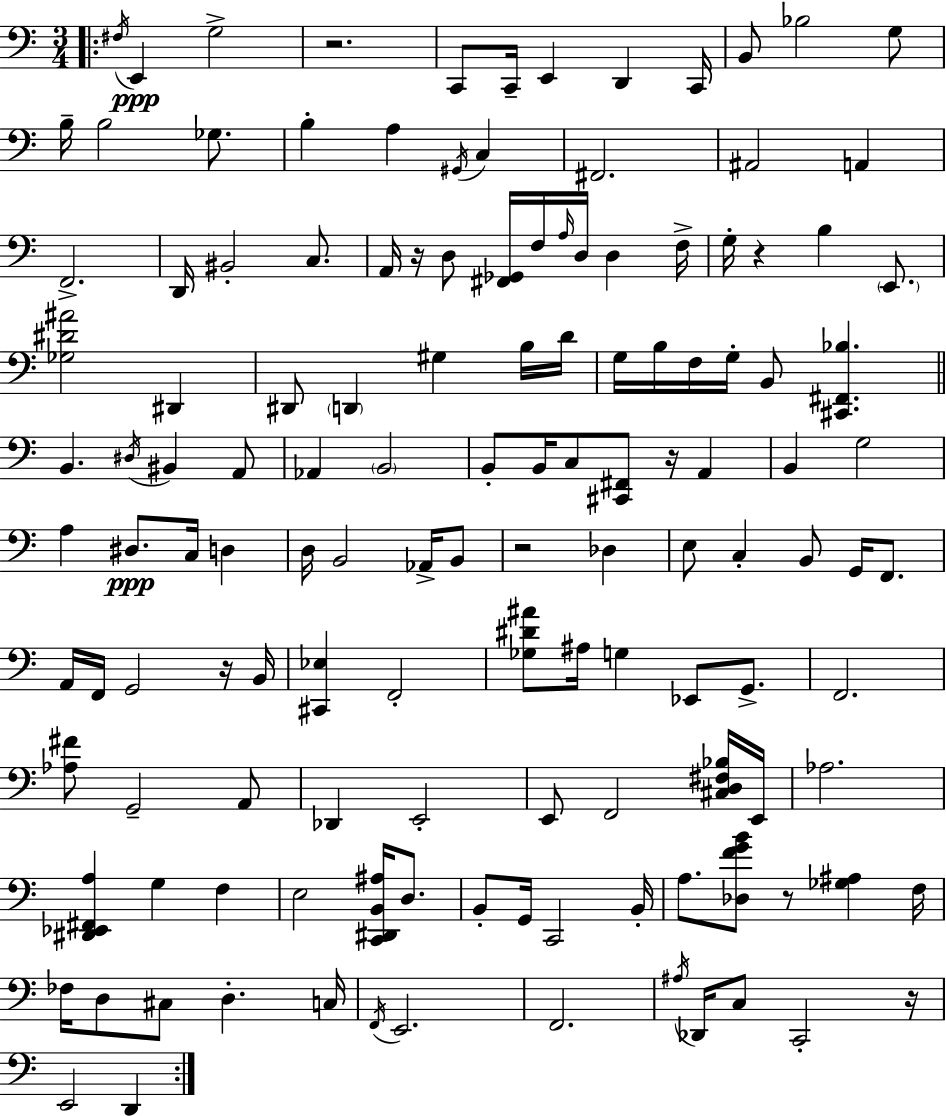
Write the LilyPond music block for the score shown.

{
  \clef bass
  \numericTimeSignature
  \time 3/4
  \key a \minor
  \repeat volta 2 { \bar ".|:" \acciaccatura { fis16 }\ppp e,4 g2-> | r2. | c,8 c,16-- e,4 d,4 c,16 | b,8 bes2 g8 | \break b16-- b2 ges8. | b4-. a4 \acciaccatura { gis,16 } c4 | fis,2. | ais,2 a,4 | \break f,2.-> | d,16 bis,2-. c8. | a,16 r16 d8 <fis, ges,>16 f16 \grace { a16 } d16 d4 f16-> | g16-. r4 b4 \parenthesize e,8. | \break <ges dis' ais'>2 dis,4 | dis,8 \parenthesize d,4 gis4 b16 d'16 | g16 b16 f16 g16-. b,8 <cis, fis, bes>4. | \bar "||" \break \key a \minor b,4. \acciaccatura { dis16 } bis,4 a,8 | aes,4 \parenthesize b,2 | b,8-. b,16 c8 <cis, fis,>8 r16 a,4 | b,4 g2 | \break a4 dis8.\ppp c16 d4 | d16 b,2 aes,16-> b,8 | r2 des4 | e8 c4-. b,8 g,16 f,8. | \break a,16 f,16 g,2 r16 b,16 | <cis, ees>4 f,2-. | <ges dis' ais'>8 ais16 g4 ees,8 g,8.-> | f,2. | \break <aes fis'>8 g,2-- a,8 | des,4 e,2-. | e,8 f,2 <cis d fis bes>16 e,16 | aes2. | \break <dis, ees, fis, a>4 g4 f4 | e2 <c, dis, b, ais>16 d8. | b,8-. g,16 c,2 b,16-. | a8. <des f' g' b'>8 r8 <ges ais>4 f16 | \break fes16 d8 cis8 d4.-. c16 | \acciaccatura { f,16 } e,2. | f,2. | \acciaccatura { ais16 } des,16 c8 c,2-. r16 | \break e,2 d,4 | }
}